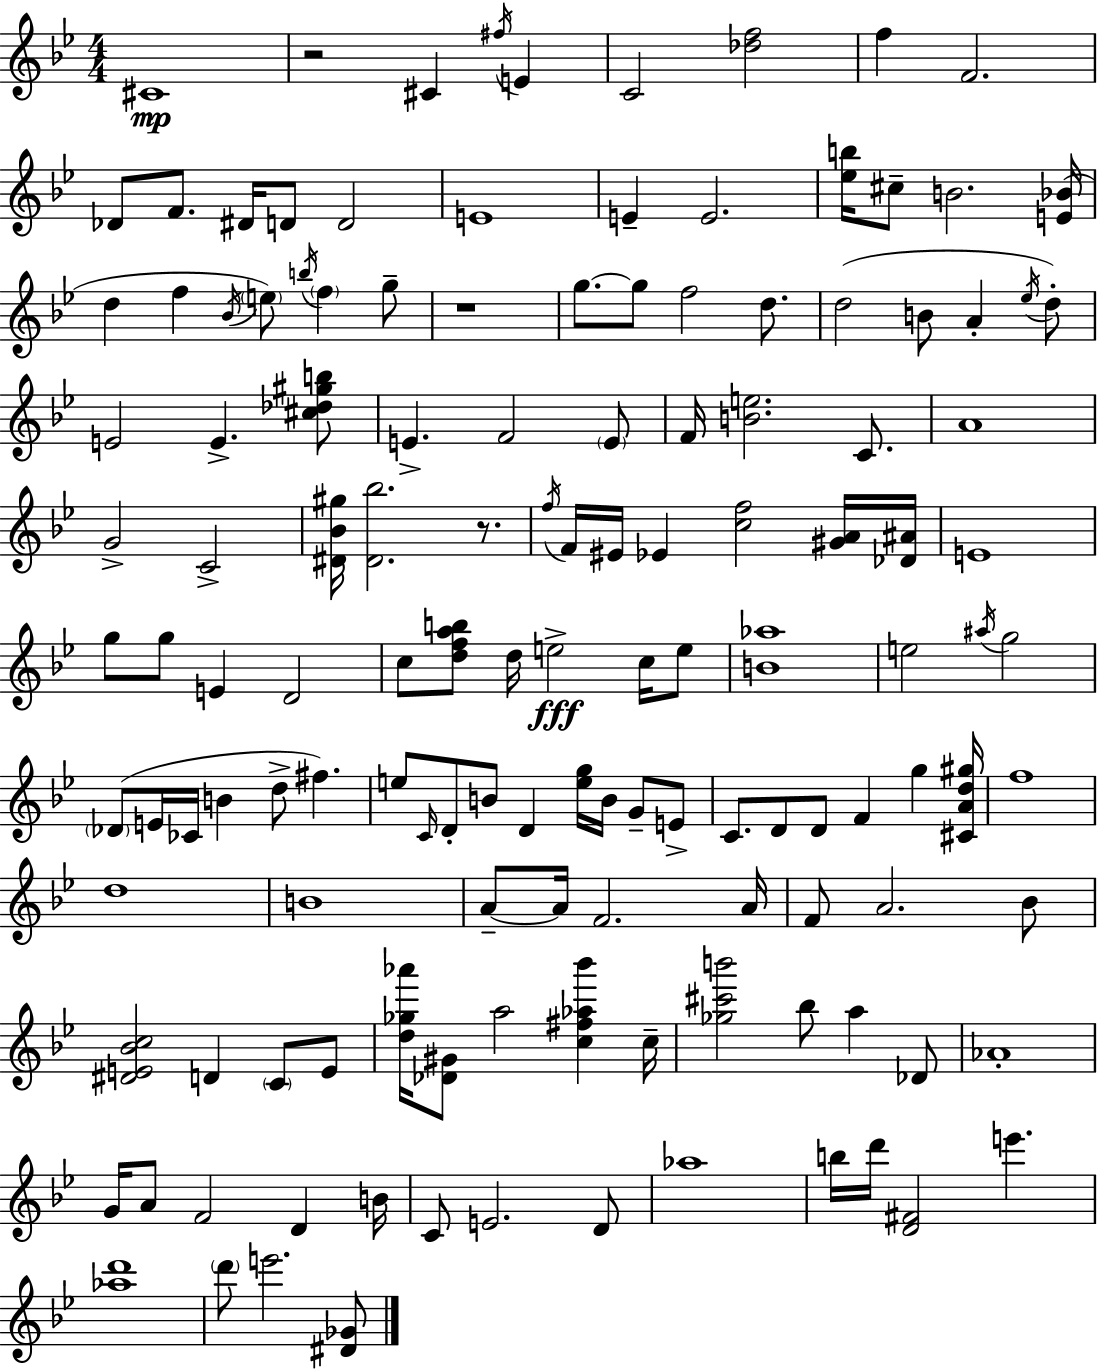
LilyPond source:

{
  \clef treble
  \numericTimeSignature
  \time 4/4
  \key bes \major
  cis'1\mp | r2 cis'4 \acciaccatura { fis''16 } e'4 | c'2 <des'' f''>2 | f''4 f'2. | \break des'8 f'8. dis'16 d'8 d'2 | e'1 | e'4-- e'2. | <ees'' b''>16 cis''8-- b'2. <e' bes'>16( | \break d''4 f''4 \acciaccatura { bes'16 }) \parenthesize e''8 \acciaccatura { b''16 } \parenthesize f''4 g''8-- | r1 | g''8.~ g''8 f''2 d''8. | d''2( b'8 a'4-. \acciaccatura { ees''16 }) d''8-. | \break e'2 e'4.-> <cis'' des'' gis'' b''>8 | e'4.-> f'2 \parenthesize e'8 | f'16 <b' e''>2. c'8. | a'1 | \break g'2-> c'2-> | <dis' bes' gis''>16 <dis' bes''>2. r8. | \acciaccatura { f''16 } f'16 eis'16 ees'4 <c'' f''>2 <gis' a'>16 <des' ais'>16 | e'1 | \break g''8 g''8 e'4 d'2 | c''8 <d'' f'' a'' b''>8 d''16 e''2->\fff c''16 e''8 | <b' aes''>1 | e''2 \acciaccatura { ais''16 } g''2 | \break \parenthesize des'8( e'16 ces'16 b'4 d''8-> fis''4.) | e''8 \grace { c'16 } d'8-. b'8 d'4 <e'' g''>16 b'16 g'8-- e'8-> | c'8. d'8 d'8 f'4 g''4 <cis' a' d'' gis''>16 | f''1 | \break d''1 | b'1 | a'8--~ a'16 f'2. a'16 | f'8 a'2. bes'8 | \break <dis' e' bes' c''>2 d'4 \parenthesize c'8 e'8 | <d'' ges'' aes'''>16 <des' gis'>8 a''2 <c'' fis'' aes'' bes'''>4 c''16-- | <ges'' cis''' b'''>2 bes''8 a''4 des'8 | aes'1-. | \break g'16 a'8 f'2 d'4 b'16 | c'8 e'2. d'8 | aes''1 | b''16 d'''16 <d' fis'>2 e'''4. | \break <aes'' d'''>1 | \parenthesize d'''8 e'''2. <dis' ges'>8 | \bar "|."
}